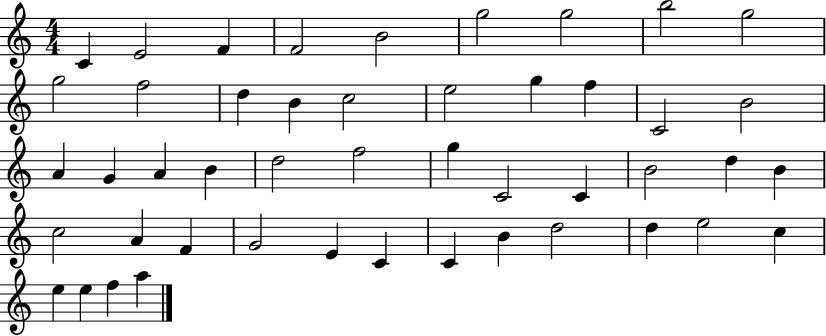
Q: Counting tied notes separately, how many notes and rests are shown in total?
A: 47